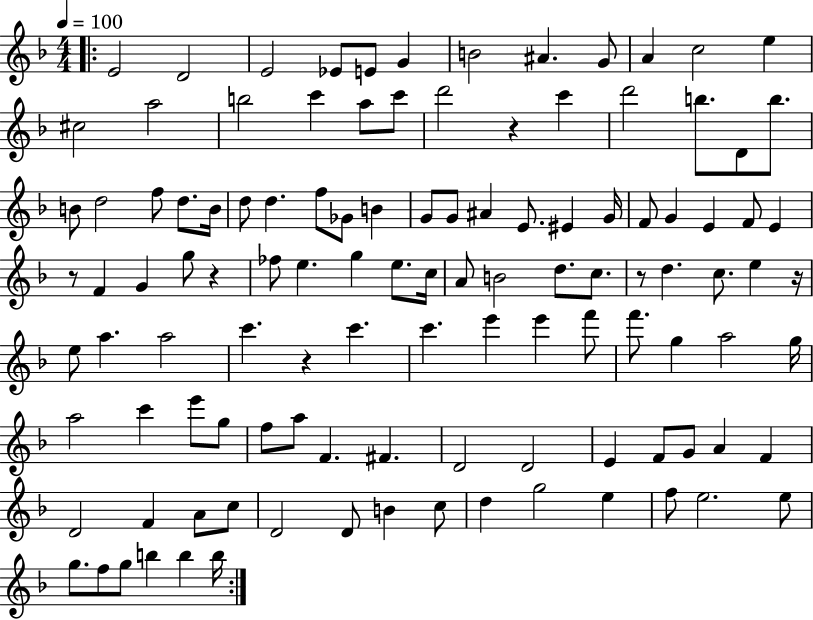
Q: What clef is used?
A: treble